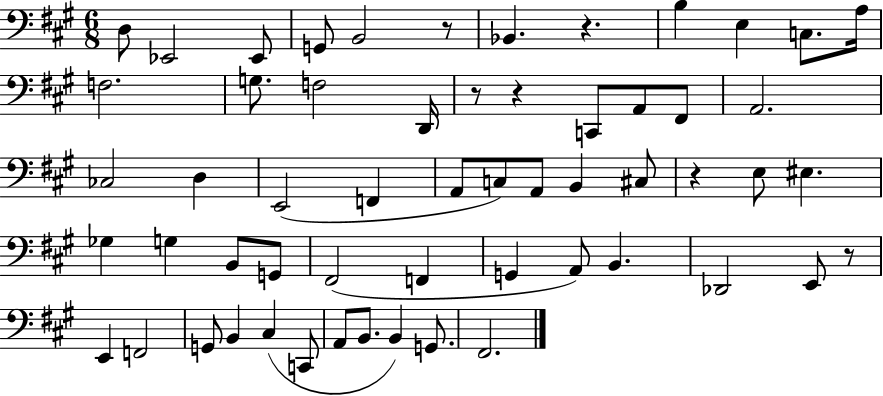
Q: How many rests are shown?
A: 6